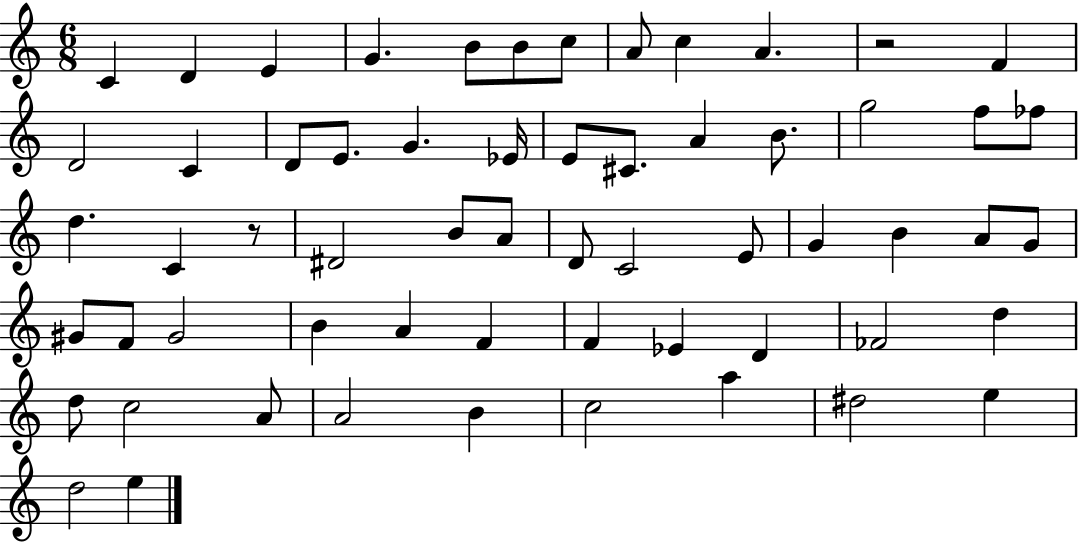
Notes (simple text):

C4/q D4/q E4/q G4/q. B4/e B4/e C5/e A4/e C5/q A4/q. R/h F4/q D4/h C4/q D4/e E4/e. G4/q. Eb4/s E4/e C#4/e. A4/q B4/e. G5/h F5/e Fb5/e D5/q. C4/q R/e D#4/h B4/e A4/e D4/e C4/h E4/e G4/q B4/q A4/e G4/e G#4/e F4/e G#4/h B4/q A4/q F4/q F4/q Eb4/q D4/q Fb4/h D5/q D5/e C5/h A4/e A4/h B4/q C5/h A5/q D#5/h E5/q D5/h E5/q